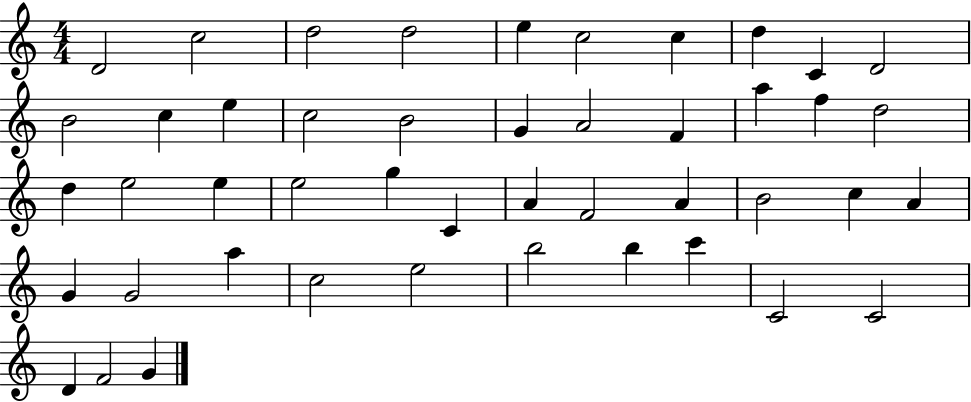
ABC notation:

X:1
T:
M:4/4
L:1/8
K:C
D4 c4 | d4 d4 | e2 c4 c2 | d2 C2 D4 |
B4 c2 e2 | c4 B4 | G2 A4 F2 | a2 f2 d4 |
d2 e4 e2 | e4 g2 C2 | A2 F4 A2 | B4 c2 A2 |
G2 G4 a2 | c4 e4 | b4 b2 c'2 | C4 C4 |
D2 F4 G2 |]